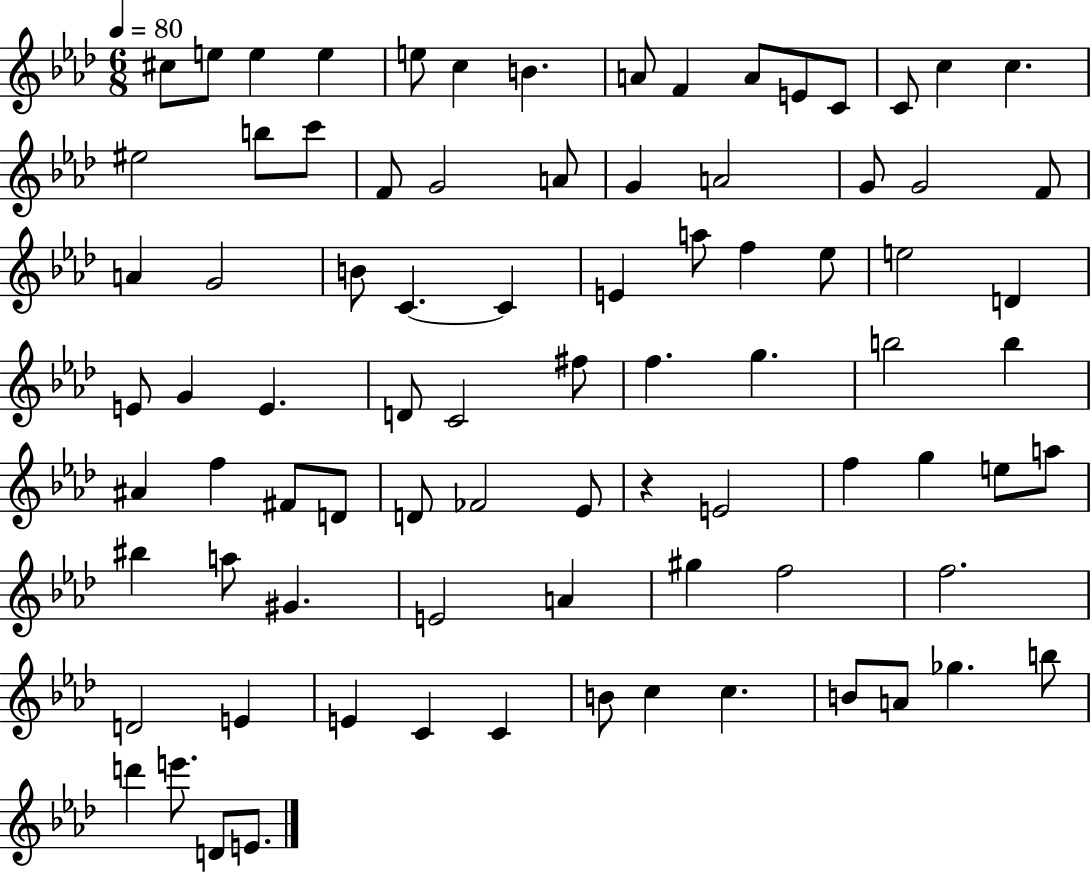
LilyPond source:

{
  \clef treble
  \numericTimeSignature
  \time 6/8
  \key aes \major
  \tempo 4 = 80
  cis''8 e''8 e''4 e''4 | e''8 c''4 b'4. | a'8 f'4 a'8 e'8 c'8 | c'8 c''4 c''4. | \break eis''2 b''8 c'''8 | f'8 g'2 a'8 | g'4 a'2 | g'8 g'2 f'8 | \break a'4 g'2 | b'8 c'4.~ c'4 | e'4 a''8 f''4 ees''8 | e''2 d'4 | \break e'8 g'4 e'4. | d'8 c'2 fis''8 | f''4. g''4. | b''2 b''4 | \break ais'4 f''4 fis'8 d'8 | d'8 fes'2 ees'8 | r4 e'2 | f''4 g''4 e''8 a''8 | \break bis''4 a''8 gis'4. | e'2 a'4 | gis''4 f''2 | f''2. | \break d'2 e'4 | e'4 c'4 c'4 | b'8 c''4 c''4. | b'8 a'8 ges''4. b''8 | \break d'''4 e'''8. d'8 e'8. | \bar "|."
}